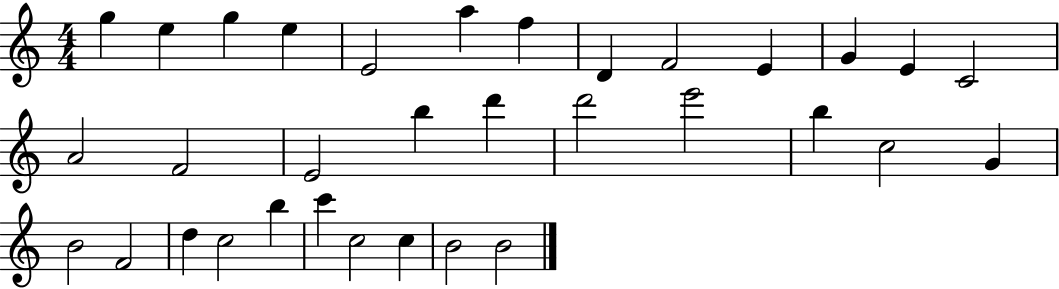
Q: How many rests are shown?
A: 0